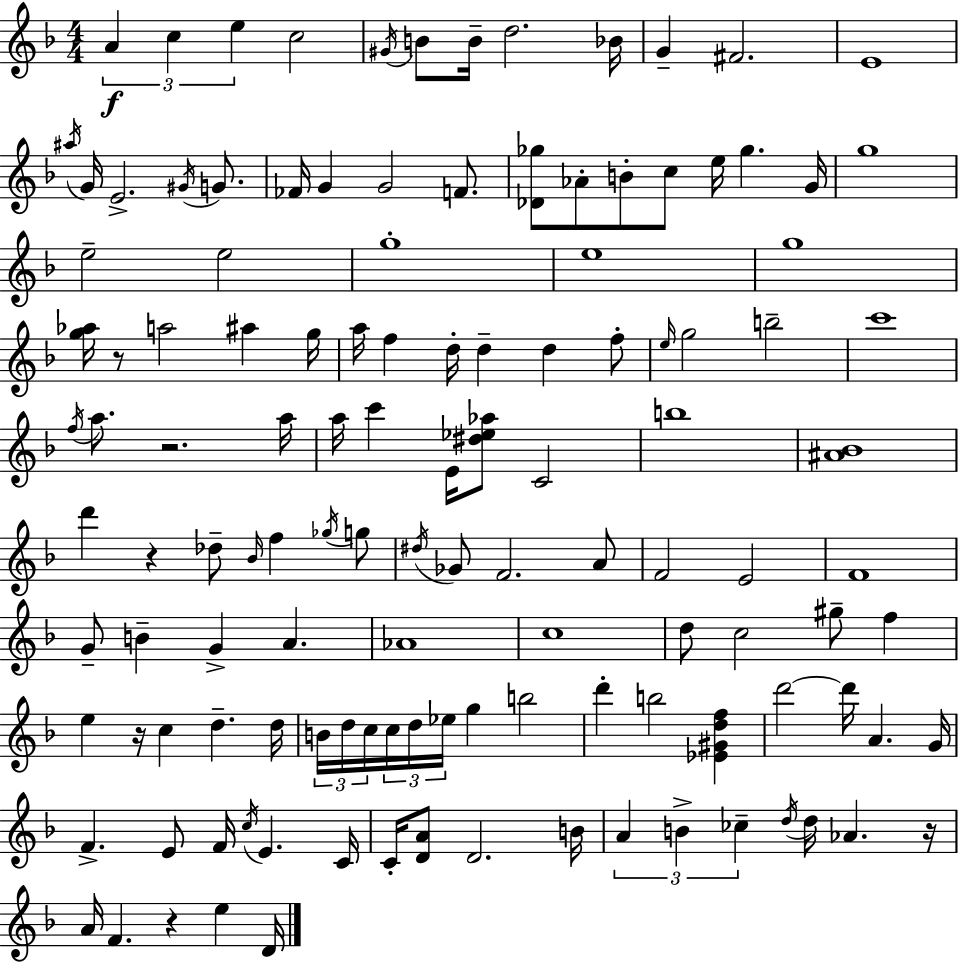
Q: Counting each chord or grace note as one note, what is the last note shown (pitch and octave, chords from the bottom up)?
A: D4